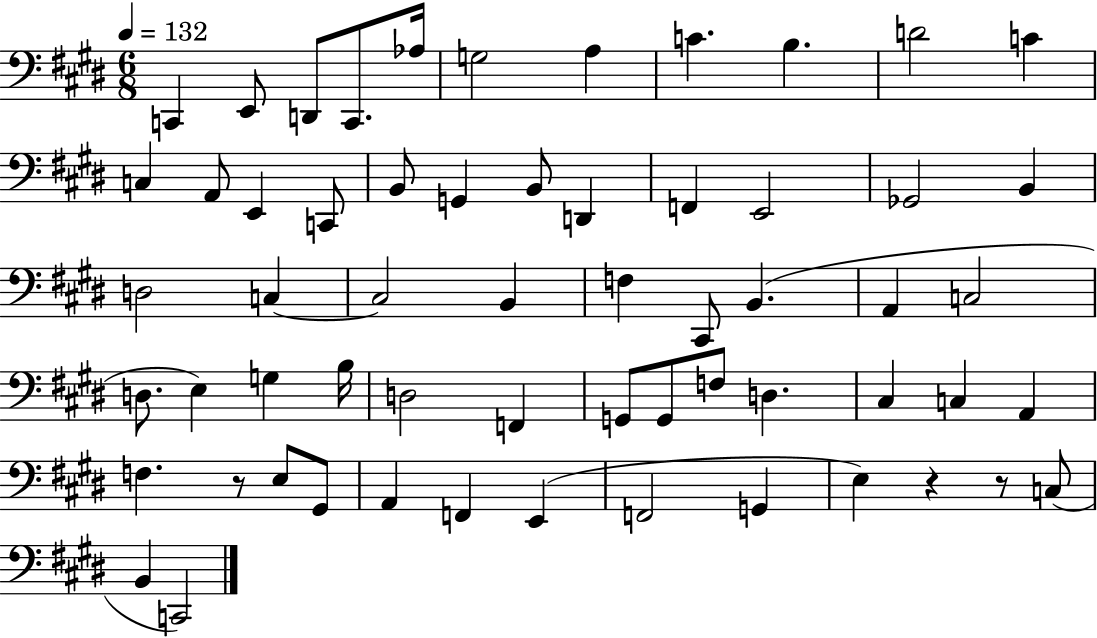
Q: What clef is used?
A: bass